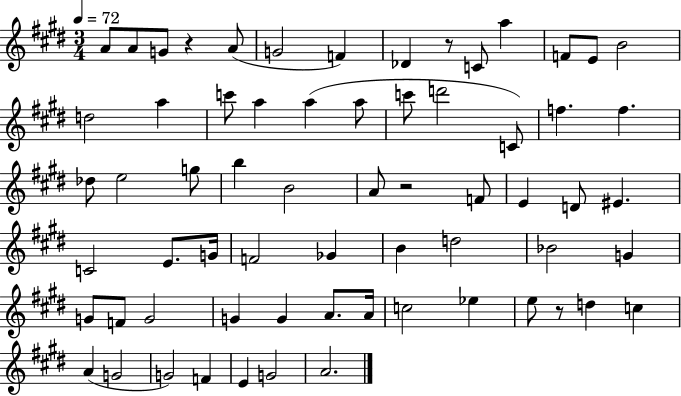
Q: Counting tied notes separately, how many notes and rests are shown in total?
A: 65